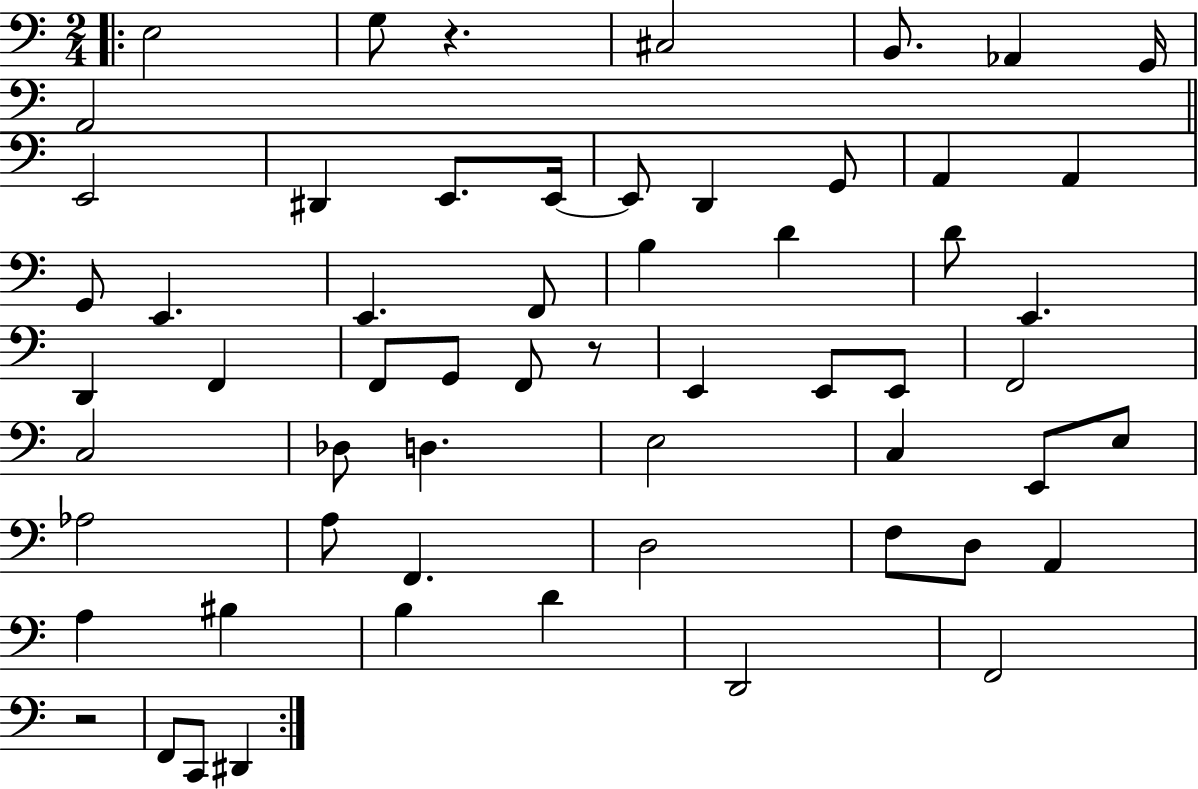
{
  \clef bass
  \numericTimeSignature
  \time 2/4
  \key c \major
  \repeat volta 2 { \bar ".|:" e2 | g8 r4. | cis2 | b,8. aes,4 g,16 | \break a,2 | \bar "||" \break \key a \minor e,2 | dis,4 e,8. e,16~ | e,8 d,4 g,8 | a,4 a,4 | \break g,8 e,4. | e,4. f,8 | b4 d'4 | d'8 e,4. | \break d,4 f,4 | f,8 g,8 f,8 r8 | e,4 e,8 e,8 | f,2 | \break c2 | des8 d4. | e2 | c4 e,8 e8 | \break aes2 | a8 f,4. | d2 | f8 d8 a,4 | \break a4 bis4 | b4 d'4 | d,2 | f,2 | \break r2 | f,8 c,8 dis,4 | }
}